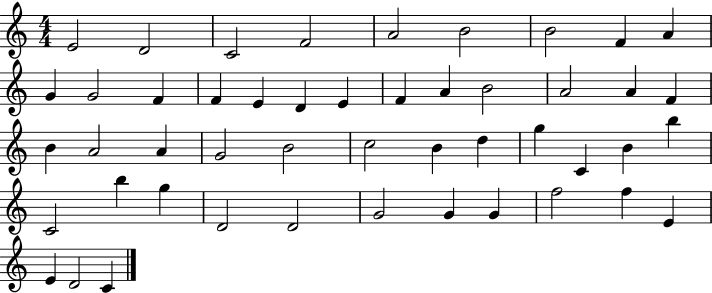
{
  \clef treble
  \numericTimeSignature
  \time 4/4
  \key c \major
  e'2 d'2 | c'2 f'2 | a'2 b'2 | b'2 f'4 a'4 | \break g'4 g'2 f'4 | f'4 e'4 d'4 e'4 | f'4 a'4 b'2 | a'2 a'4 f'4 | \break b'4 a'2 a'4 | g'2 b'2 | c''2 b'4 d''4 | g''4 c'4 b'4 b''4 | \break c'2 b''4 g''4 | d'2 d'2 | g'2 g'4 g'4 | f''2 f''4 e'4 | \break e'4 d'2 c'4 | \bar "|."
}